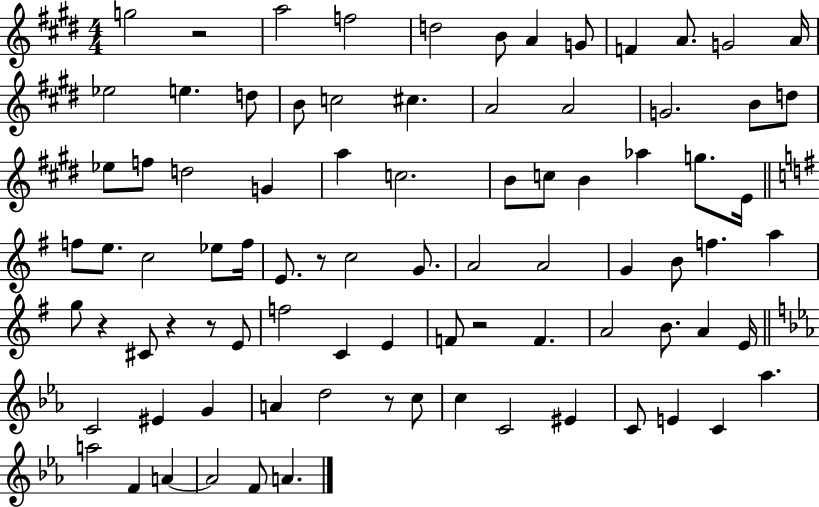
{
  \clef treble
  \numericTimeSignature
  \time 4/4
  \key e \major
  g''2 r2 | a''2 f''2 | d''2 b'8 a'4 g'8 | f'4 a'8. g'2 a'16 | \break ees''2 e''4. d''8 | b'8 c''2 cis''4. | a'2 a'2 | g'2. b'8 d''8 | \break ees''8 f''8 d''2 g'4 | a''4 c''2. | b'8 c''8 b'4 aes''4 g''8. e'16 | \bar "||" \break \key g \major f''8 e''8. c''2 ees''8 f''16 | e'8. r8 c''2 g'8. | a'2 a'2 | g'4 b'8 f''4. a''4 | \break g''8 r4 cis'8 r4 r8 e'8 | f''2 c'4 e'4 | f'8 r2 f'4. | a'2 b'8. a'4 e'16 | \break \bar "||" \break \key c \minor c'2 eis'4 g'4 | a'4 d''2 r8 c''8 | c''4 c'2 eis'4 | c'8 e'4 c'4 aes''4. | \break a''2 f'4 a'4~ | a'2 f'8 a'4. | \bar "|."
}